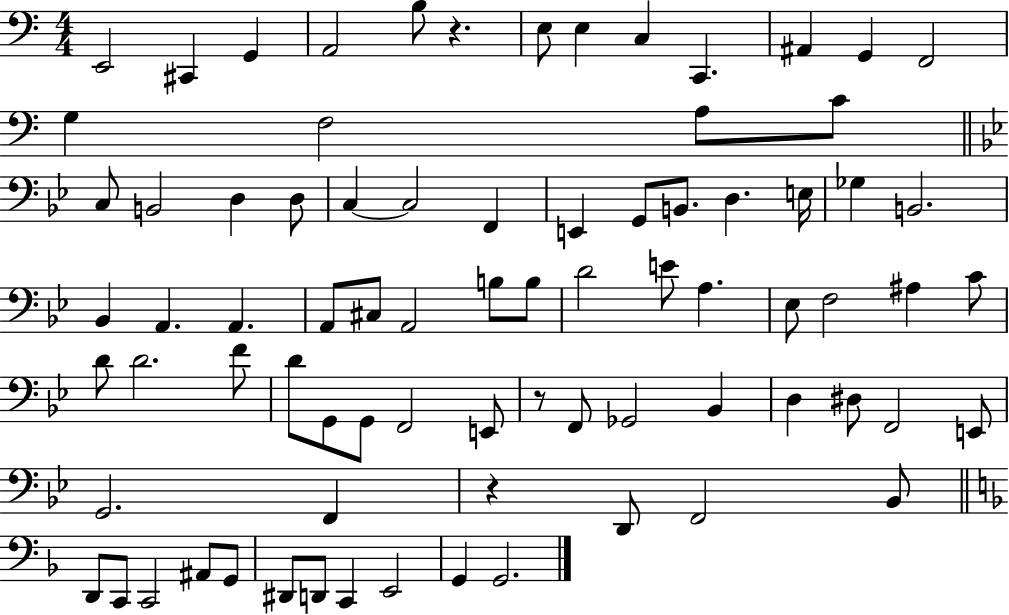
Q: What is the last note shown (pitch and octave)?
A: G2